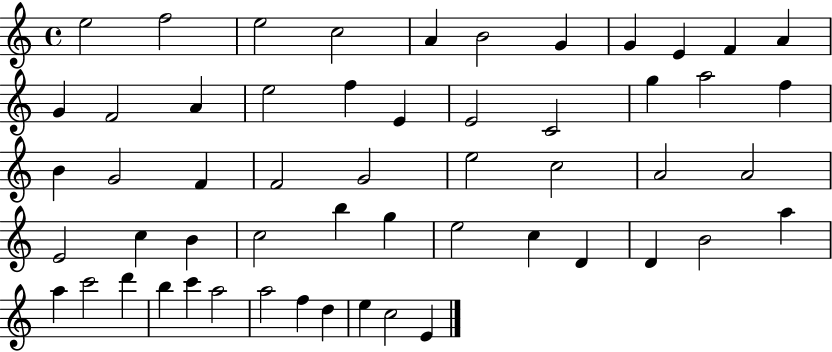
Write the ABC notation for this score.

X:1
T:
M:C
L:1/8
K:C
e4 f4 | e4 c4 | A2 B4 G2 | G2 E2 F2 A2 |
G2 F4 A2 | e4 f2 E2 | E4 C4 | g2 a4 f2 |
B2 G4 F2 | F4 G4 | e4 c4 | A4 A4 |
E4 c2 B2 | c4 b2 g2 | e4 c2 D2 | D2 B4 a2 |
a2 c'4 d'2 | b2 c'2 a4 | a4 f2 d2 | e2 c4 E2 |]